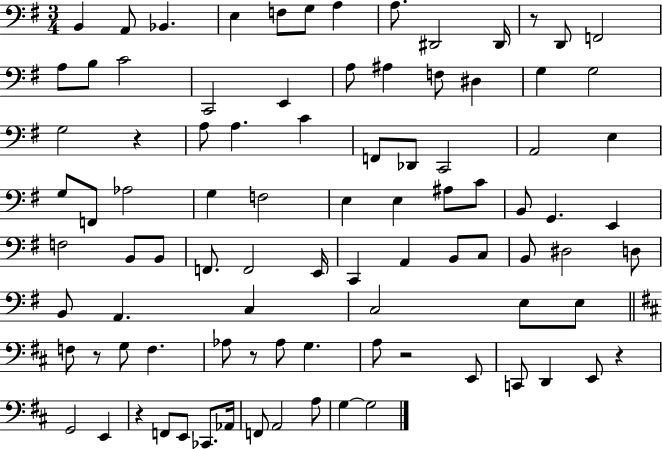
B2/q A2/e Bb2/q. E3/q F3/e G3/e A3/q A3/e. D#2/h D#2/s R/e D2/e F2/h A3/e B3/e C4/h C2/h E2/q A3/e A#3/q F3/e D#3/q G3/q G3/h G3/h R/q A3/e A3/q. C4/q F2/e Db2/e C2/h A2/h E3/q G3/e F2/e Ab3/h G3/q F3/h E3/q E3/q A#3/e C4/e B2/e G2/q. E2/q F3/h B2/e B2/e F2/e. F2/h E2/s C2/q A2/q B2/e C3/e B2/e D#3/h D3/e B2/e A2/q. C3/q C3/h E3/e E3/e F3/e R/e G3/e F3/q. Ab3/e R/e Ab3/e G3/q. A3/e R/h E2/e C2/e D2/q E2/e R/q G2/h E2/q R/q F2/e E2/e Cb2/e. Ab2/s F2/e A2/h A3/e G3/q G3/h